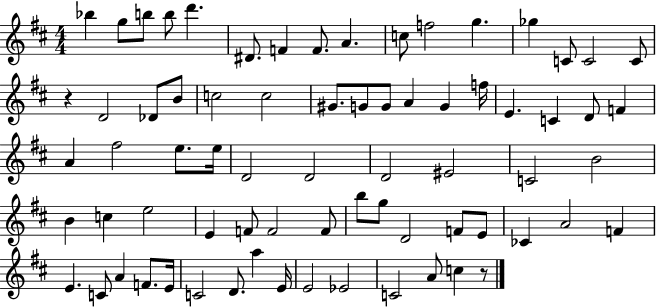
X:1
T:
M:4/4
L:1/8
K:D
_b2 g =b =b d'3 | ^D3/2 =F2 =F3/2 A3 | =c =f4 g3 | _g2 =C =C4 =C |
z2 D4 _D B | =c4 =c4 | ^G3/2 =G =G A2 =G2 =f/2 | E3 =C2 D =F2 |
A2 f4 e3/2 e/2 | D4 D4 | D4 ^E4 | =C4 B4 |
B2 =c2 e4 | E2 =F =F4 =F | b g D4 =F E | _C2 A4 =F2 |
E3 =C A2 =F3/2 E/2 | =C4 D3/2 a2 E/2 | E4 _E4 | =C4 A =c2 z |]